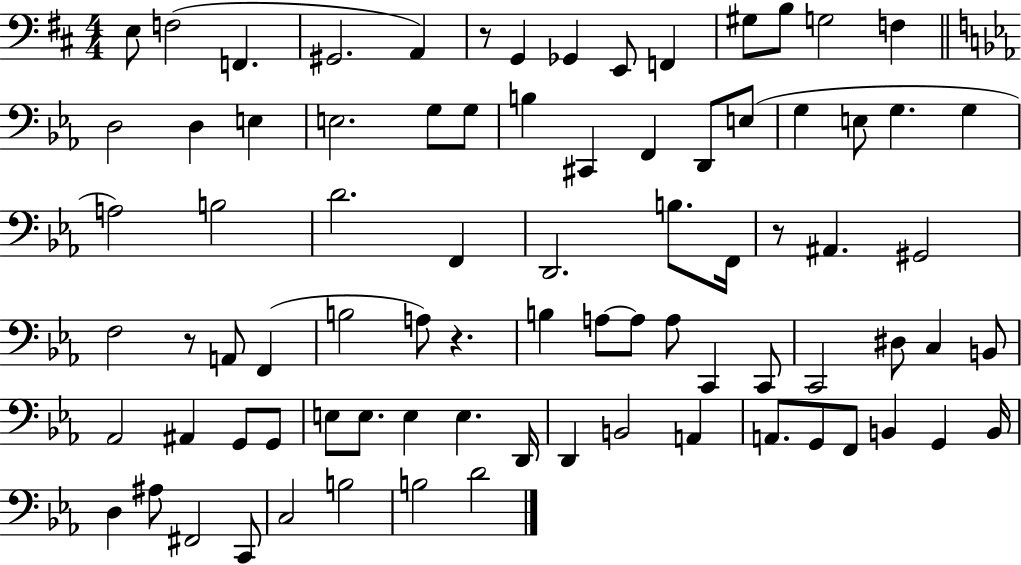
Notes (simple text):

E3/e F3/h F2/q. G#2/h. A2/q R/e G2/q Gb2/q E2/e F2/q G#3/e B3/e G3/h F3/q D3/h D3/q E3/q E3/h. G3/e G3/e B3/q C#2/q F2/q D2/e E3/e G3/q E3/e G3/q. G3/q A3/h B3/h D4/h. F2/q D2/h. B3/e. F2/s R/e A#2/q. G#2/h F3/h R/e A2/e F2/q B3/h A3/e R/q. B3/q A3/e A3/e A3/e C2/q C2/e C2/h D#3/e C3/q B2/e Ab2/h A#2/q G2/e G2/e E3/e E3/e. E3/q E3/q. D2/s D2/q B2/h A2/q A2/e. G2/e F2/e B2/q G2/q B2/s D3/q A#3/e F#2/h C2/e C3/h B3/h B3/h D4/h